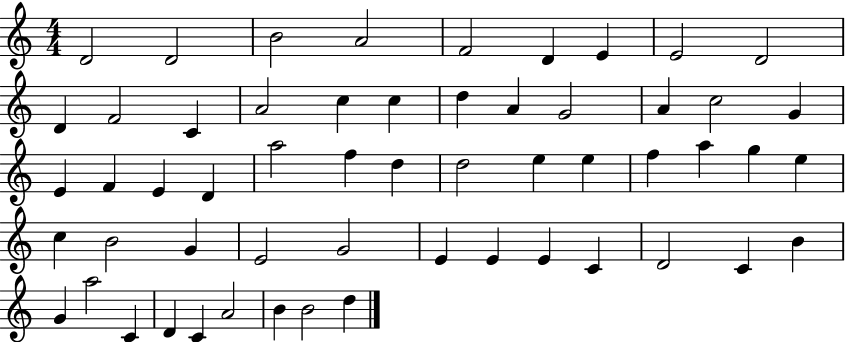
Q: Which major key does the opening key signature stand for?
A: C major